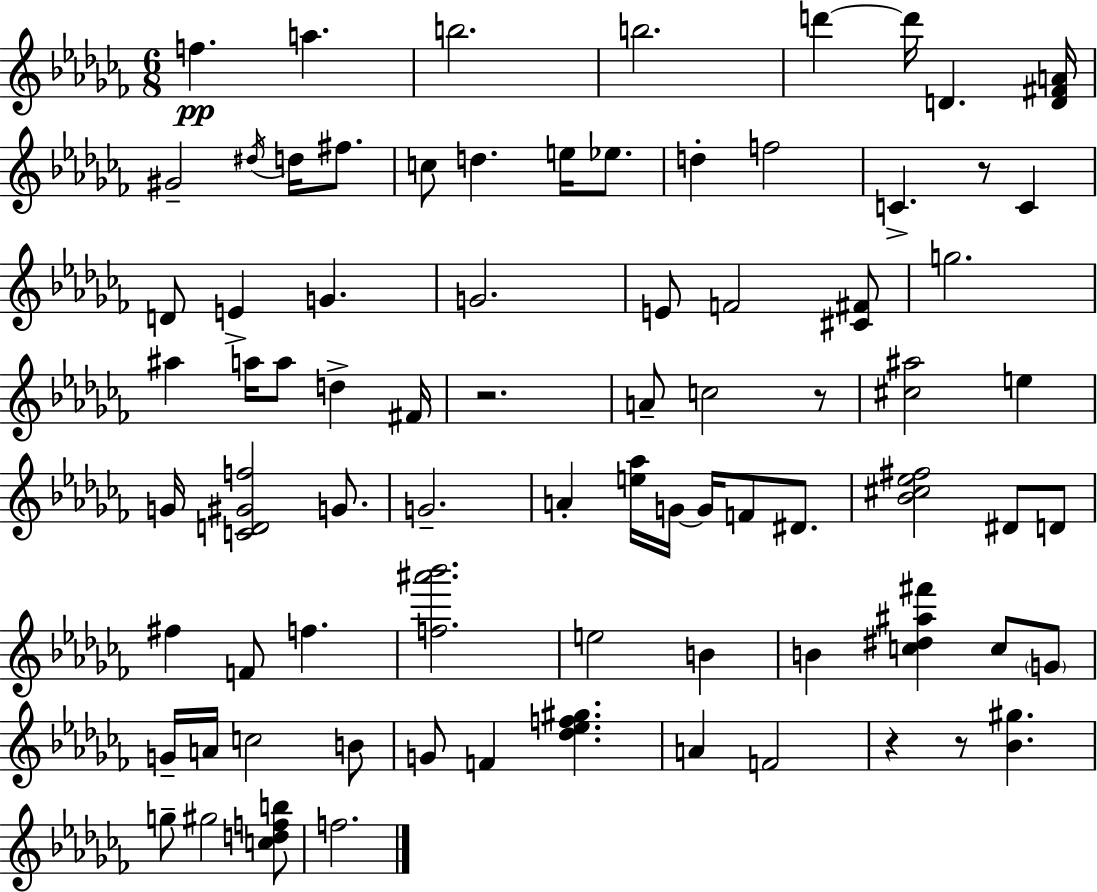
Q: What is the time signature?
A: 6/8